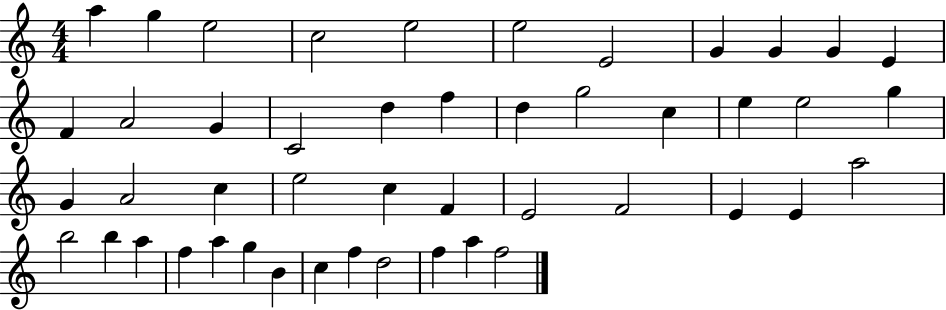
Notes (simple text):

A5/q G5/q E5/h C5/h E5/h E5/h E4/h G4/q G4/q G4/q E4/q F4/q A4/h G4/q C4/h D5/q F5/q D5/q G5/h C5/q E5/q E5/h G5/q G4/q A4/h C5/q E5/h C5/q F4/q E4/h F4/h E4/q E4/q A5/h B5/h B5/q A5/q F5/q A5/q G5/q B4/q C5/q F5/q D5/h F5/q A5/q F5/h